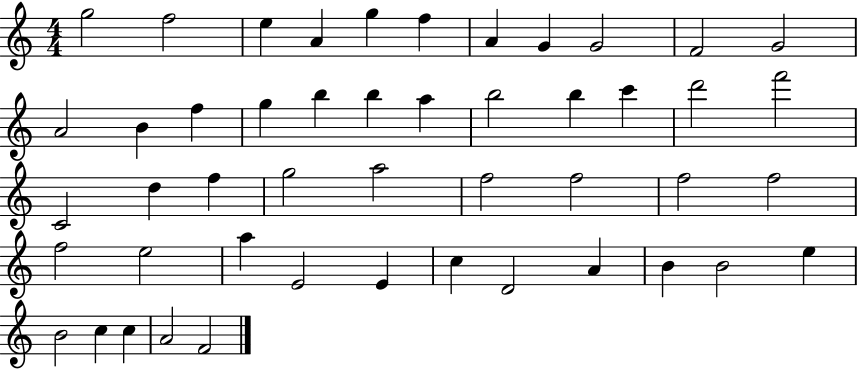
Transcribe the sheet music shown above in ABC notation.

X:1
T:
M:4/4
L:1/8
K:C
g4 f4 | e2 A2 g2 f2 | A2 G2 G4 | F4 G4 |
A4 B2 f2 | g2 b2 b2 a2 | b4 b2 c'2 | d'4 f'4 |
C4 d2 f2 | g4 a4 | f4 f4 | f4 f4 |
f4 e4 | a2 E4 E2 | c2 D4 A2 | B2 B4 e2 |
B4 c2 c2 | A4 F4 |]